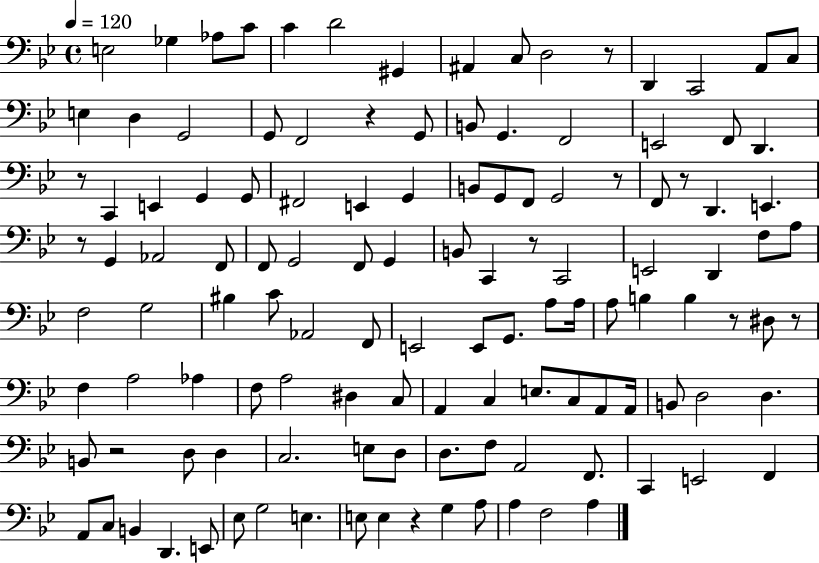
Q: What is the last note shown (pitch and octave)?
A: A3